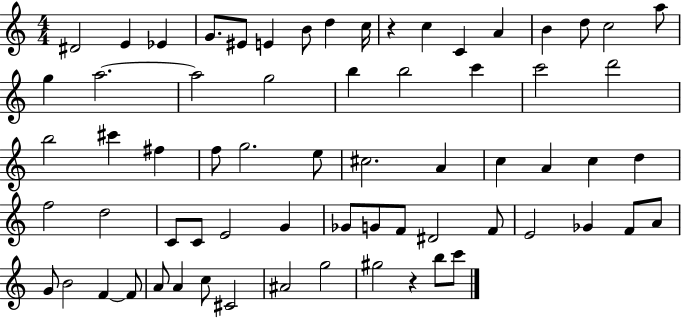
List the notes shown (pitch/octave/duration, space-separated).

D#4/h E4/q Eb4/q G4/e. E#4/e E4/q B4/e D5/q C5/s R/q C5/q C4/q A4/q B4/q D5/e C5/h A5/e G5/q A5/h. A5/h G5/h B5/q B5/h C6/q C6/h D6/h B5/h C#6/q F#5/q F5/e G5/h. E5/e C#5/h. A4/q C5/q A4/q C5/q D5/q F5/h D5/h C4/e C4/e E4/h G4/q Gb4/e G4/e F4/e D#4/h F4/e E4/h Gb4/q F4/e A4/e G4/e B4/h F4/q F4/e A4/e A4/q C5/e C#4/h A#4/h G5/h G#5/h R/q B5/e C6/e